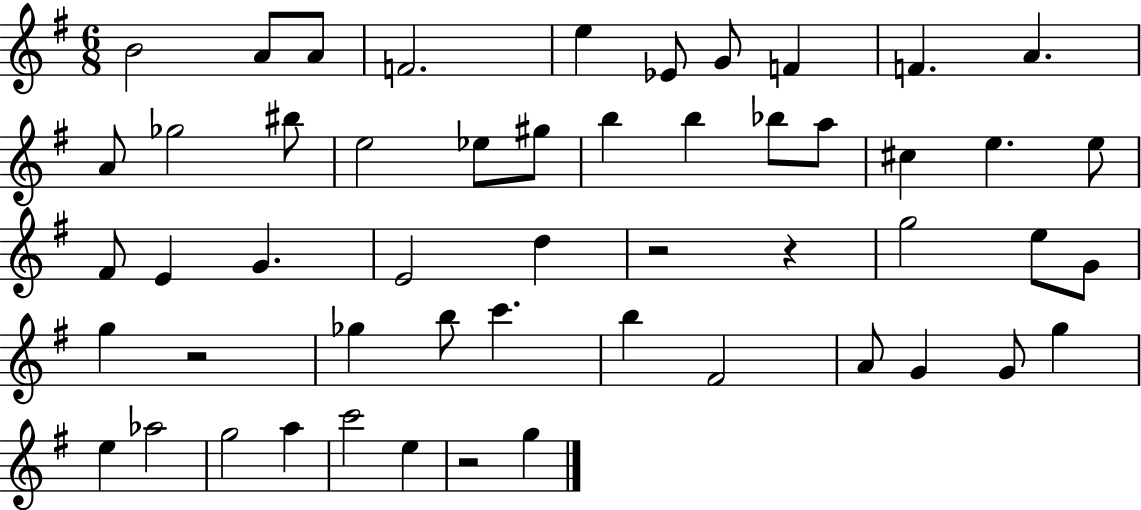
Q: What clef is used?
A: treble